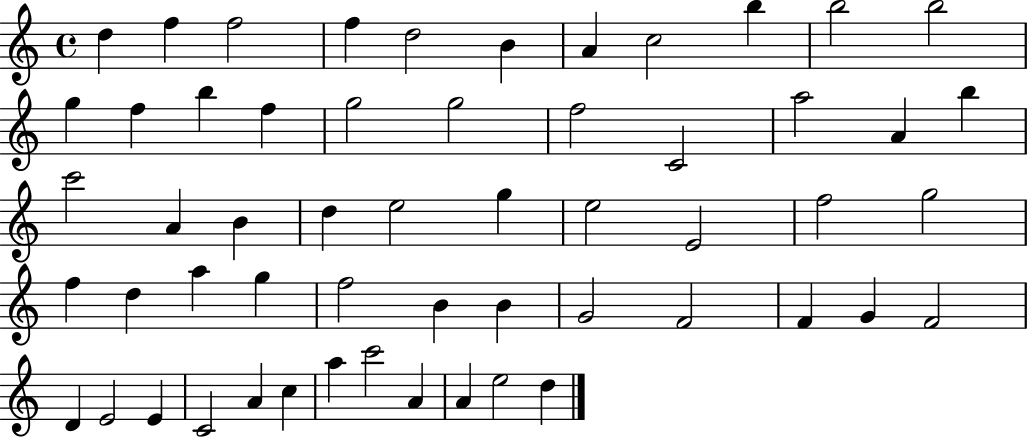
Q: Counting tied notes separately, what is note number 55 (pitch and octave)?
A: E5